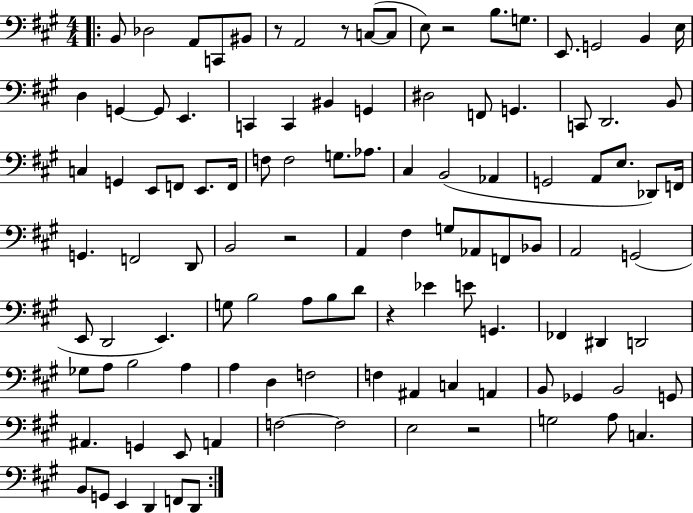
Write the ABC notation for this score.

X:1
T:
M:4/4
L:1/8
K:A clef=bass
|: B,, _D,4 A,, =C,, ^B,, | z A,,4 z (=C,- =C, | E,) z4 B,3/2 =G,3/2 | E,,3/2 =G,,4 B,,2 E,/2 |
D,2 =G,,2- =G,, E,,3 | =C,,2 =C,,2 ^B,,2 =G,,2 | ^D,4 =F,, =G,,3 | =C,, D,,6 B,, |
=C,2 =G,,2 E,, =F,, E,,3/2 =F,,/2 | =F, =F,4 =G,3/2 _A,3/2 | C,2 (B,,4 _A,,2 | =G,,4 A,, E,3/2 _D,,) =F,,/2 |
=G,,3 =F,,4 D,, | B,,4 z4 | A,,2 F,2 =G, _A,, =F,, _B,, | A,,4 (=G,,4 |
E,, D,,4 E,,3) | =G, B,4 A, B, D | z2 _E2 =E =G,,3 | _F,,2 ^D,,2 =D,,4 |
_G, A, B,4 A,2 | A,2 D,2 =F,4 | =F,2 ^A,,2 =C,2 =A,,2 | B,, _G,,2 B,,4 =G,, |
^A,,3 =G,,2 E,, =A,,2 | =F,4- =F,4 | E,4 z4 | =G,4 A, =C,3 |
B,, =G,, E,,2 D,,2 =F,, D,, :|